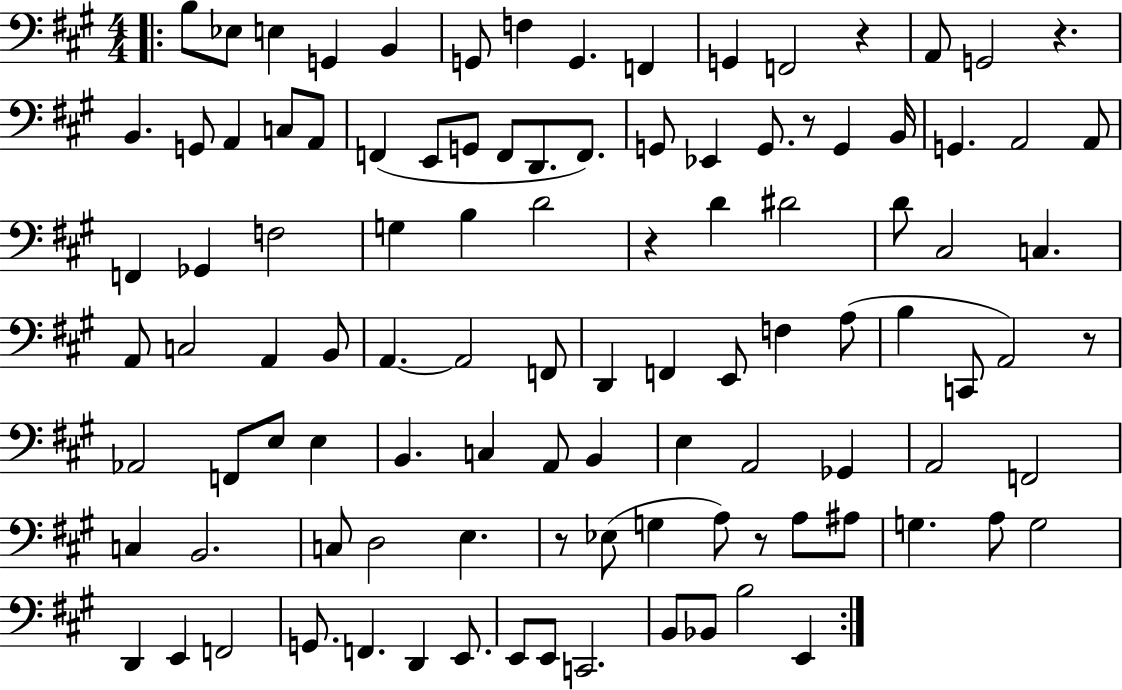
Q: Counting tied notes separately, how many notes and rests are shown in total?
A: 105